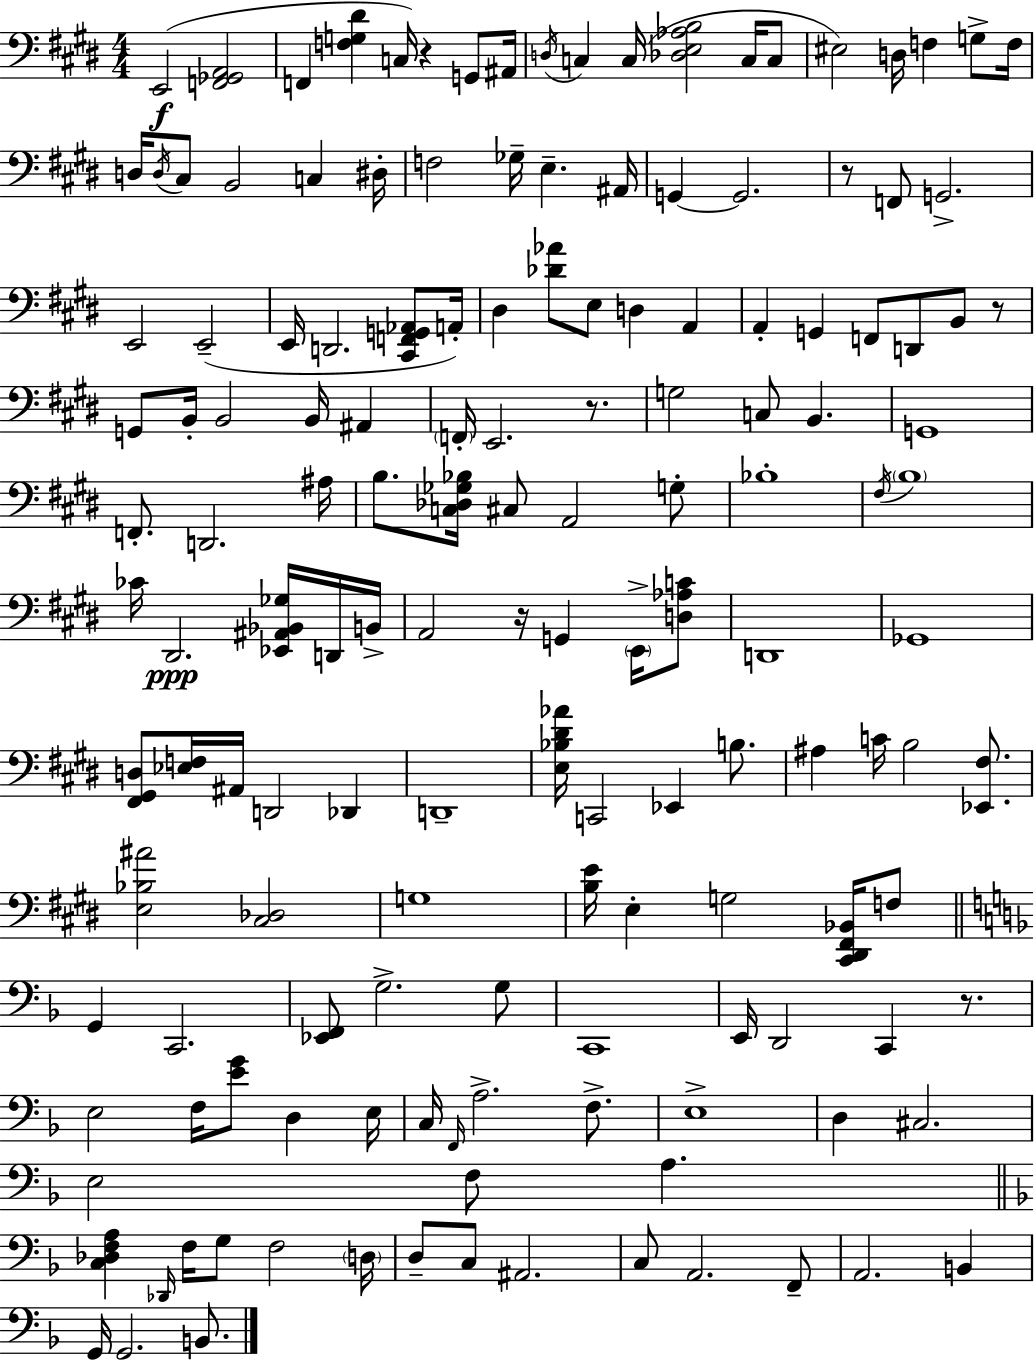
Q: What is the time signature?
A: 4/4